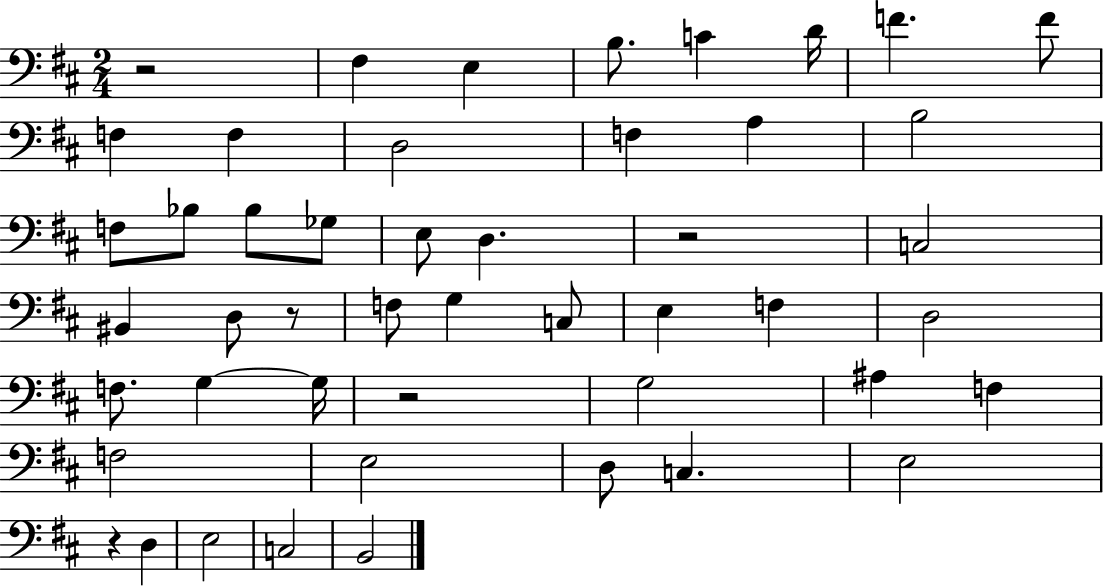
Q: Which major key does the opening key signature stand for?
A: D major